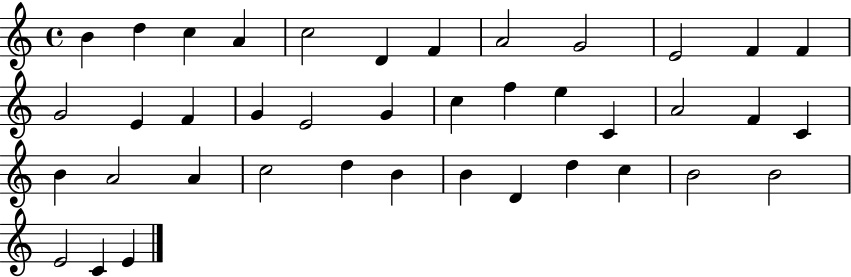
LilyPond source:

{
  \clef treble
  \time 4/4
  \defaultTimeSignature
  \key c \major
  b'4 d''4 c''4 a'4 | c''2 d'4 f'4 | a'2 g'2 | e'2 f'4 f'4 | \break g'2 e'4 f'4 | g'4 e'2 g'4 | c''4 f''4 e''4 c'4 | a'2 f'4 c'4 | \break b'4 a'2 a'4 | c''2 d''4 b'4 | b'4 d'4 d''4 c''4 | b'2 b'2 | \break e'2 c'4 e'4 | \bar "|."
}